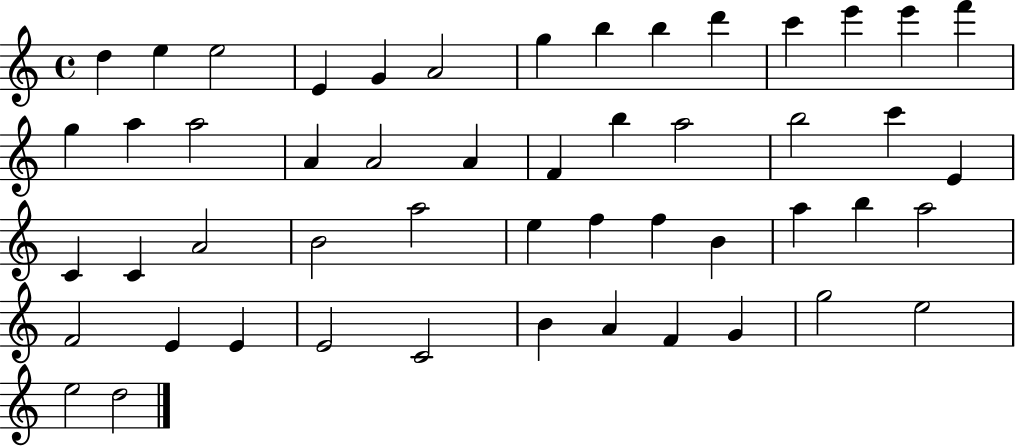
X:1
T:
M:C
L:1/8
K:C
d2 e2 e4 | E2 G2 A4 | g2 b2 b2 d'2 | c'2 e'2 e'2 f'2 |
g2 a2 a4 | A2 A4 A2 | F2 b2 a4 | b4 c'2 E2 |
C2 C2 A4 | B4 a4 | e2 f2 f2 B2 | a2 b2 a4 |
F4 E2 E2 | E4 C4 | B2 A2 F2 G2 | g4 e4 |
e4 d4 |]